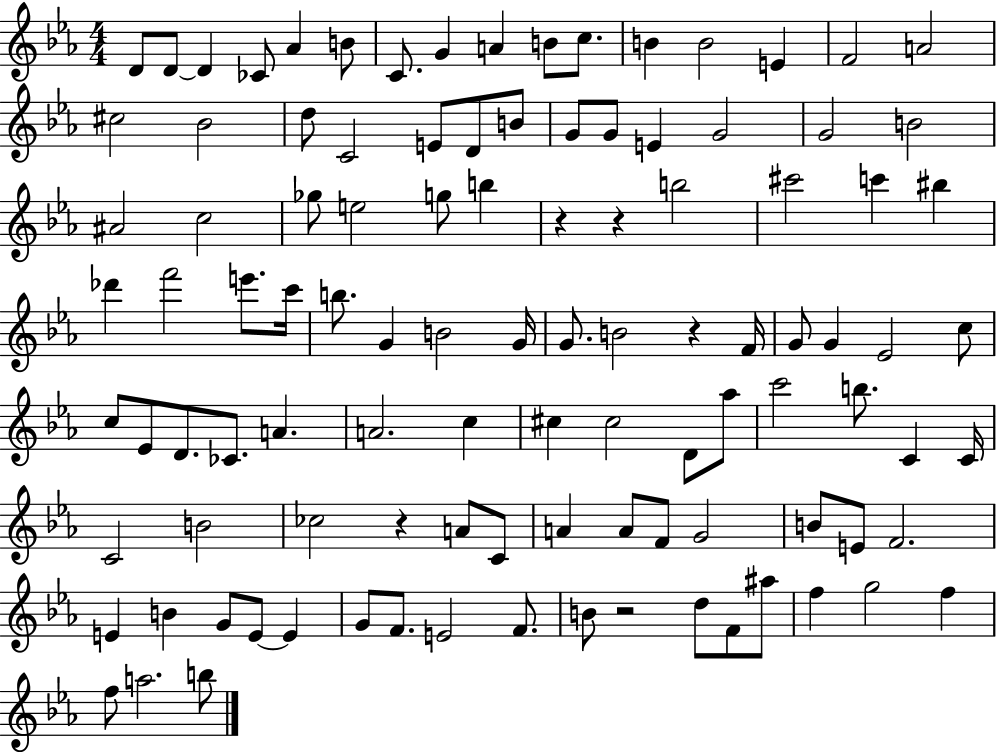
X:1
T:
M:4/4
L:1/8
K:Eb
D D- D2 _C A2 =B | C3/2 G2 =A2 =B c3/2 | =B2 =B4 =E2 | F4 =A4 |
^c4 B4 | d C4 =E D =B | G G =E2 G4 | G4 =B4 |
^A4 c4 | _g =e4 =g =b2 | z2 z2 =b4 | ^c'4 =c'2 ^b2 |
_d'2 f'4 =e'3/2 c'/2 | =b3/2 G2 =B4 G/2 | G3/2 =B4 z2 F/2 | G G2 E4 c |
c E D3/2 _C3/2 =A3 | =A6 c2 | ^c2 ^c4 D a | c'4 =b3/2 C2 C/2 |
C4 =B4 | _c4 z2 =A =C | =A2 =A F G4 | =B =E F6 |
=E2 =B2 G =E- =E2 | G F3/2 =E4 F3/2 | =B z4 d F ^a | f2 g4 f2 |
f =a6 =b |]